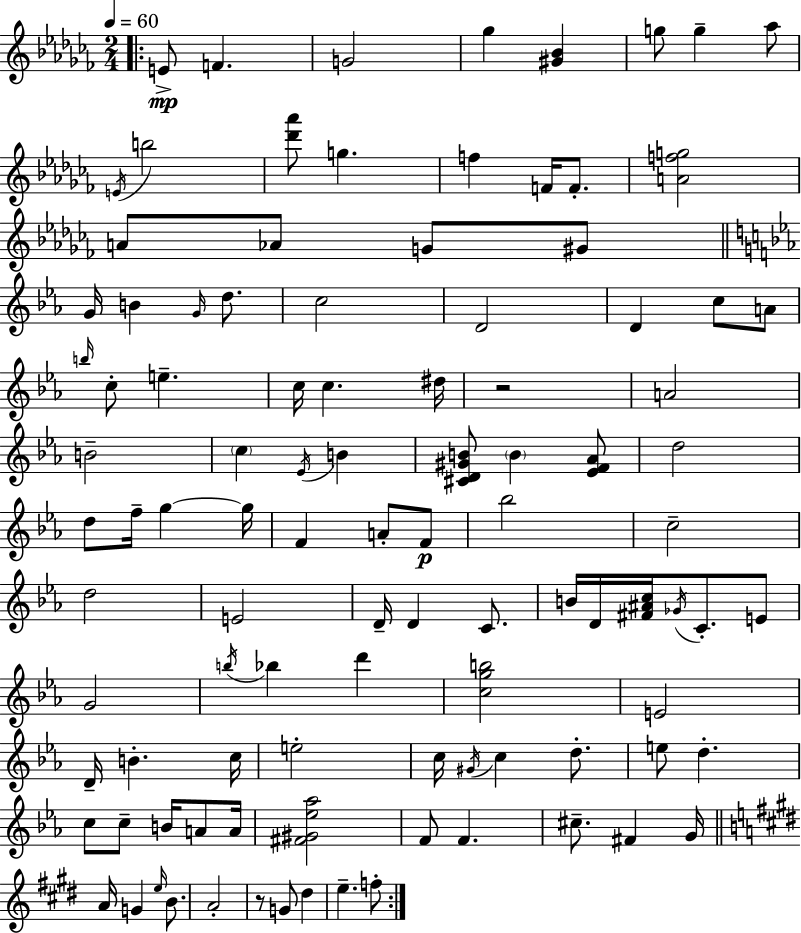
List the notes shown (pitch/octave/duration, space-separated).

E4/e F4/q. G4/h Gb5/q [G#4,Bb4]/q G5/e G5/q Ab5/e {E4/s} B5/h [Db6,Ab6]/e G5/q. F5/q F4/s F4/e. [A4,F5,G5]/h A4/e Ab4/e G4/e G#4/e G4/s B4/q {G4/s} D5/e. C5/h D4/h D4/q C5/e A4/e {B5/s} C5/e E5/q. C5/s C5/q. D#5/s R/h A4/h B4/h C5/q {Eb4/s} B4/q [C#4,D4,G#4,B4]/e B4/q [Eb4,F4,Ab4]/e D5/h D5/e F5/s G5/q G5/s F4/q A4/e F4/e Bb5/h C5/h D5/h E4/h D4/s D4/q C4/e. B4/s D4/s [F#4,A#4,C5]/s {Gb4/s} C4/e. E4/e G4/h {B5/s} Bb5/q D6/q [C5,G5,B5]/h E4/h D4/s B4/q. C5/s E5/h C5/s {G#4/s} C5/q D5/e. E5/e D5/q. C5/e C5/e B4/s A4/e A4/s [F#4,G#4,Eb5,Ab5]/h F4/e F4/q. C#5/e. F#4/q G4/s A4/s G4/q {E5/s} B4/e. A4/h R/e G4/e D#5/q E5/q. F5/e